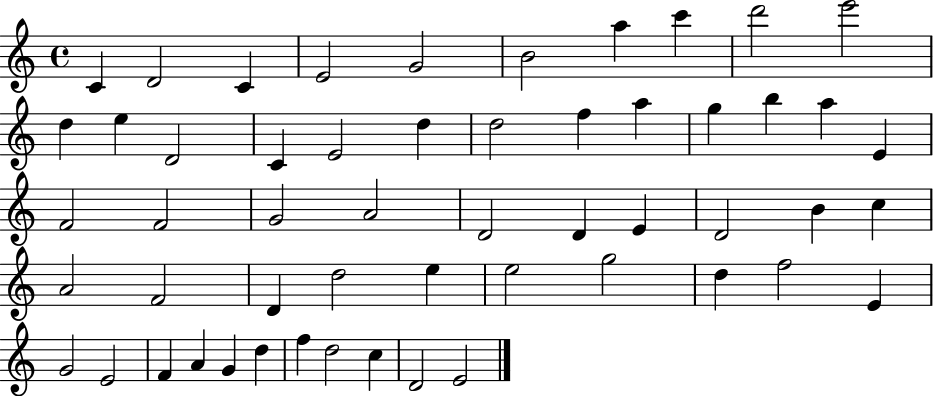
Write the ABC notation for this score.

X:1
T:
M:C
L:1/8
K:C
C2 D4 C2 | E4 G4 | B4 a2 c'2 | d'4 e'4 |
d2 e2 D4 | C2 E4 d2 | d4 f2 a2 | g2 b2 a2 E2 |
F4 F4 | G4 A4 | D4 D2 E2 | D4 B2 c2 |
A4 F4 | D2 d4 e2 | e4 g4 | d2 f4 E2 |
G4 E4 | F2 A2 G2 d2 | f2 d4 c2 | D4 E4 |]